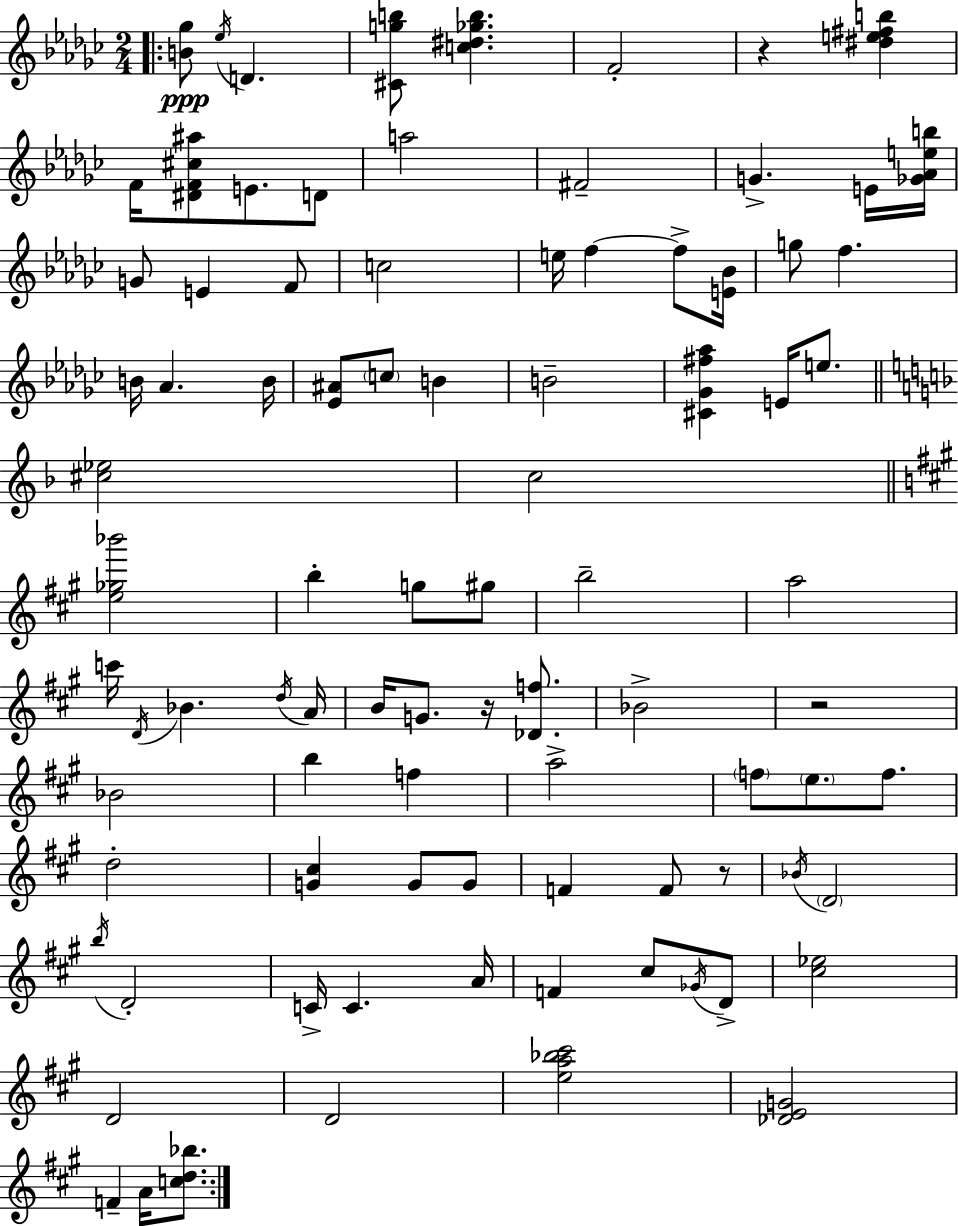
{
  \clef treble
  \numericTimeSignature
  \time 2/4
  \key ees \minor
  \repeat volta 2 { \bar ".|:" <b' ges''>8\ppp \acciaccatura { ees''16 } d'4. | <cis' g'' b''>8 <c'' dis'' ges'' b''>4. | f'2-. | r4 <dis'' e'' fis'' b''>4 | \break f'16 <dis' f' cis'' ais''>8 e'8. d'8 | a''2 | fis'2-- | g'4.-> e'16 <ges' aes' e'' b''>16 | \break g'8 e'4 f'8 | c''2 | e''16 f''4~ f''8-> <e' bes'>16 | g''8 f''4. | \break b'16 aes'4. b'16 | <ees' ais'>8 \parenthesize c''8 b'4 | b'2-- | <cis' ges' fis'' aes''>4 e'16 e''8. | \break \bar "||" \break \key f \major <cis'' ees''>2 | c''2 | \bar "||" \break \key a \major <e'' ges'' bes'''>2 | b''4-. g''8 gis''8 | b''2-- | a''2 | \break c'''16 \acciaccatura { d'16 } bes'4. \acciaccatura { d''16 } a'16 | b'16 g'8. r16 <des' f''>8. | bes'2-> | r2 | \break bes'2 | b''4 f''4 | a''2-> | \parenthesize f''8 \parenthesize e''8. f''8. | \break d''2-. | <g' cis''>4 g'8 g'8 | f'4 f'8 r8 | \acciaccatura { bes'16 } \parenthesize d'2 | \break \acciaccatura { b''16 } d'2-. | c'16-> c'4. a'16 | f'4 cis''8 \acciaccatura { ges'16 } d'8-> | <cis'' ees''>2 | \break d'2 | d'2 | <e'' a'' bes'' cis'''>2 | <des' e' g'>2 | \break f'4-- a'16 <c'' d'' bes''>8. | }
}